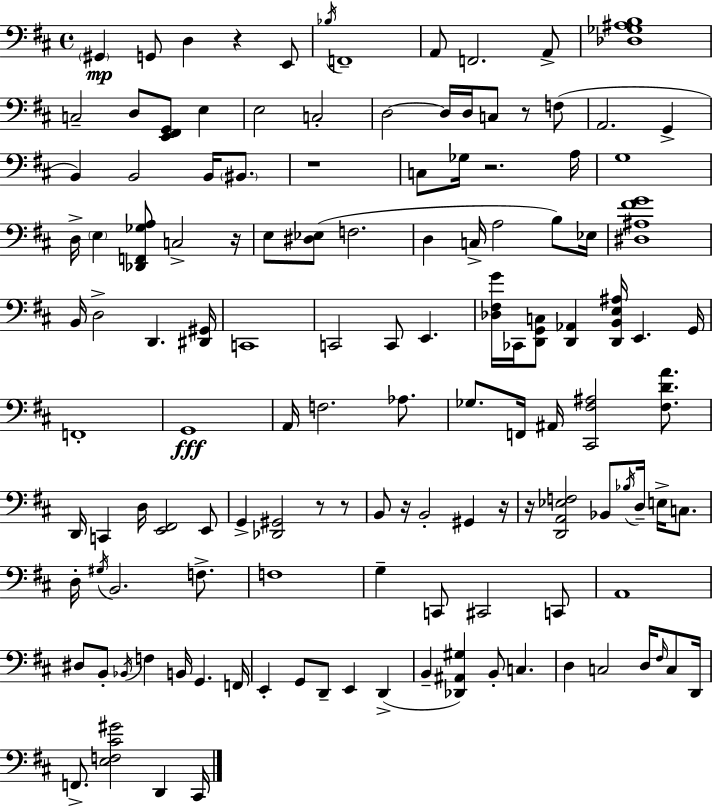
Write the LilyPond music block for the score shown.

{
  \clef bass
  \time 4/4
  \defaultTimeSignature
  \key d \major
  \parenthesize gis,4\mp g,8 d4 r4 e,8 | \acciaccatura { bes16 } f,1-- | a,8 f,2. a,8-> | <des ges ais b>1 | \break c2-- d8 <e, fis, g,>8 e4 | e2 c2-. | d2~ d16 d16 c8 r8 f8( | a,2. g,4-> | \break b,4) b,2 b,16 \parenthesize bis,8. | r1 | c8 ges16 r2. a16 | g1 | \break d16-> \parenthesize e4 <des, f, ges a>8 c2-> r16 | e8 <dis ees>8( f2. | d4 c16-> a2 b8) ees16 | <dis ais fis' g'>1 | \break b,16 d2-> d,4. <dis, gis,>16 | c,1 | c,2 c,8 e,4. | <des fis g'>16 ces,16 <d, g, c>8 <d, aes,>4 <d, b, e ais>16 e,4. g,16 | \break f,1-. | g,1\fff | a,16 f2. aes8. | ges8. f,16 ais,16 <cis, fis ais>2 <fis d' a'>8. | \break d,16 c,4 d16 <e, fis,>2 e,8 | g,4-> <des, gis,>2 r8 r8 | b,8 r16 b,2-. gis,4 r16 | r16 <d, a, ees f>2 bes,8 \acciaccatura { bes16 } d16-- e16-> c8. | \break d16-. \acciaccatura { gis16 } b,2. f8.-> | f1 | g4-- c,8 cis,2 c,8 | a,1 | \break dis8 b,8-. \acciaccatura { bes,16 } f4 b,16 g,4. f,16 | e,4-. g,8 d,8-- e,4 d,4->( | b,4-- <des, ais, gis>4) b,8-. c4. | d4 c2 d16 \grace { fis16 } c8 d,16 | \break f,8.-> <e f cis' gis'>2 d,4 cis,16 | \bar "|."
}